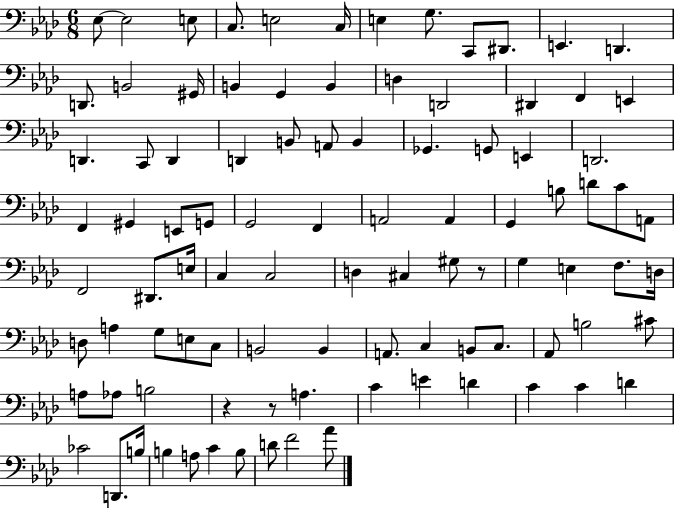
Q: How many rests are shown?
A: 3